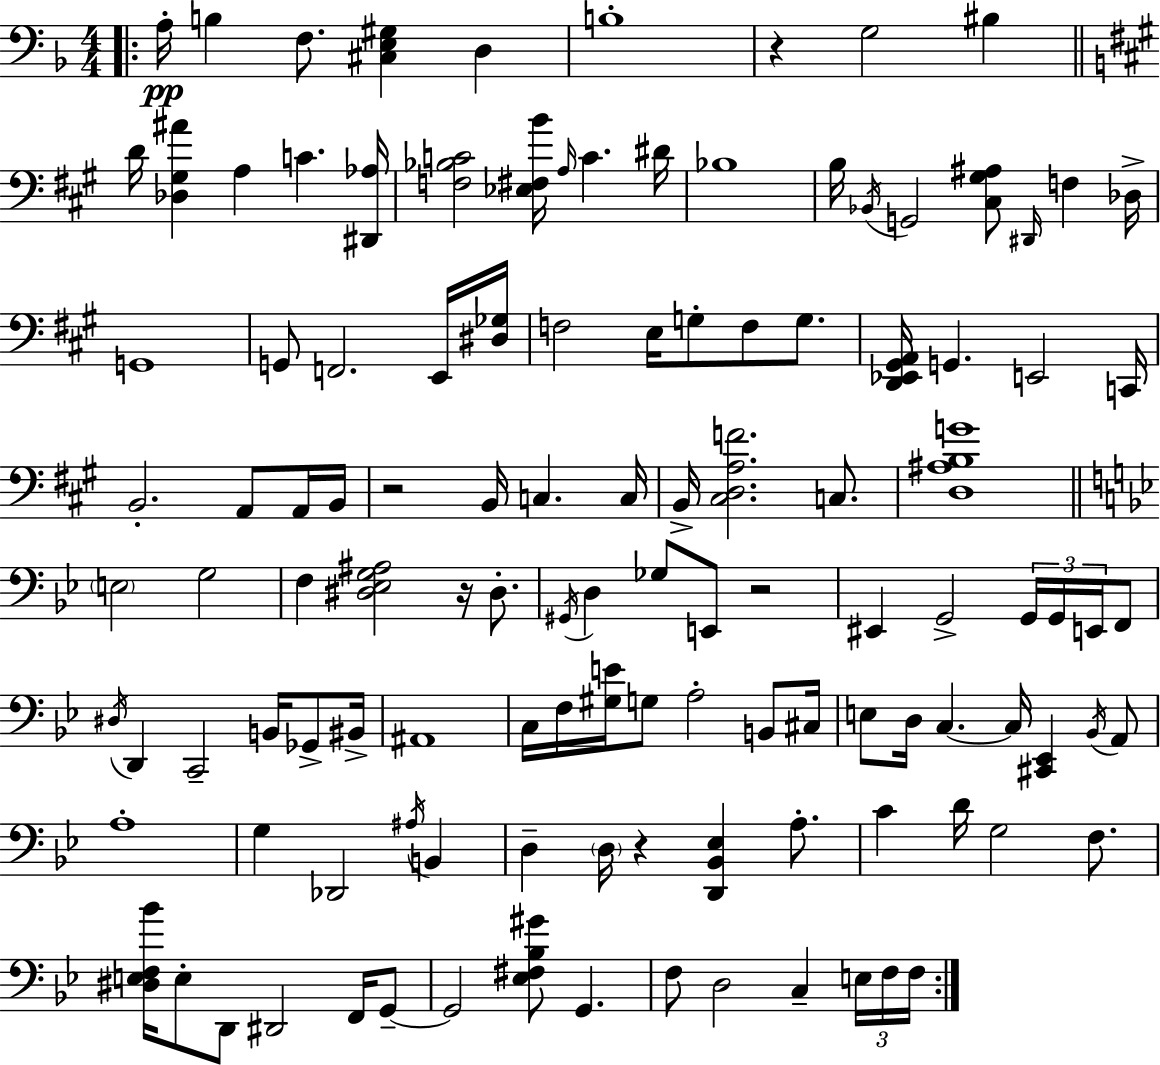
X:1
T:
M:4/4
L:1/8
K:Dm clef=bass
|: !pp!.A,/2 =B,2 F,3/2 [^C,E,^G,]2 D,2 | .=B,8 | z2 G,4 ^B,2 ||
K:A clef=bass
D/2 [_D,G,^A]2 =A,2 =C3 [^D,,_A,]/2 | [=F,_B,=C]4 [_E,^F,=B]/2 {A,/2} =C3 ^D/2 | _B,8 | B,/2 {/_B,,/2} =G,,4 [C,^G,^A,] {^D,,/2} =F,2 !accent!_D,/2 |
=G,,8 | =G,, =F,,6 E,,/2 [^D,_G,]/2 | =F,4 E,/2 .=G, =F, =G,3/2 | [D,,_E,,G,,A,,]/2 =G,,3 =E,,4 =C,,/2 |
.B,,6 A,, A,,/2 B,,/2 | z4 B,,/2 =C,3 =C,/2 | !accent!B,,/2 [C,D,A,=F]6 =C,3/2 | [D,^A,B,=G]8 ||
K:Gm clef=bass
=E,4 G,4 | F,2 [^D,E,G,^A,]4 z/2 .^D,3/2 | {/^G,,/2} D,2 _G, =E,, z4 | ^E,,2 !accent!G,,4 (3G,,/2 G,,/2 =E,,/2 F,, |
{/^D,/2} =D,,2 !tenuto!C,,4 =B,,/2 !accent!_G,, !accent!^B,,/2 | ^A,,8 | C,/2 F,/2 [^G,=E]/2 =G, .A,4 =B,, ^C,/2 | =E, D,/2 C,3- C,/2 [^C,,_E,,]2 {/B,,/2} A,, |
.A,8 | G,2 _D,,4 {/^A,/2} =B,,2 | !tenuto!D,2 D,/2 z2 [D,,B,,E,]2 .A,3/2 | C2 D/2 G,4 F,3/2 |
[^D,=E,F,B]/2 .=E, =D,, ^D,,4 F,,/2 !tenuto!G,,- | G,,4 [E,^F,B,^G] =G,,3 | F, D,4 !tenuto!C,2 (3=E,/2 F,/2 F,/2 :|